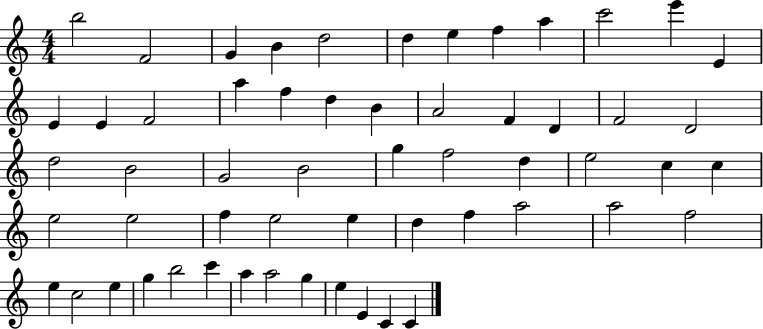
B5/h F4/h G4/q B4/q D5/h D5/q E5/q F5/q A5/q C6/h E6/q E4/q E4/q E4/q F4/h A5/q F5/q D5/q B4/q A4/h F4/q D4/q F4/h D4/h D5/h B4/h G4/h B4/h G5/q F5/h D5/q E5/h C5/q C5/q E5/h E5/h F5/q E5/h E5/q D5/q F5/q A5/h A5/h F5/h E5/q C5/h E5/q G5/q B5/h C6/q A5/q A5/h G5/q E5/q E4/q C4/q C4/q